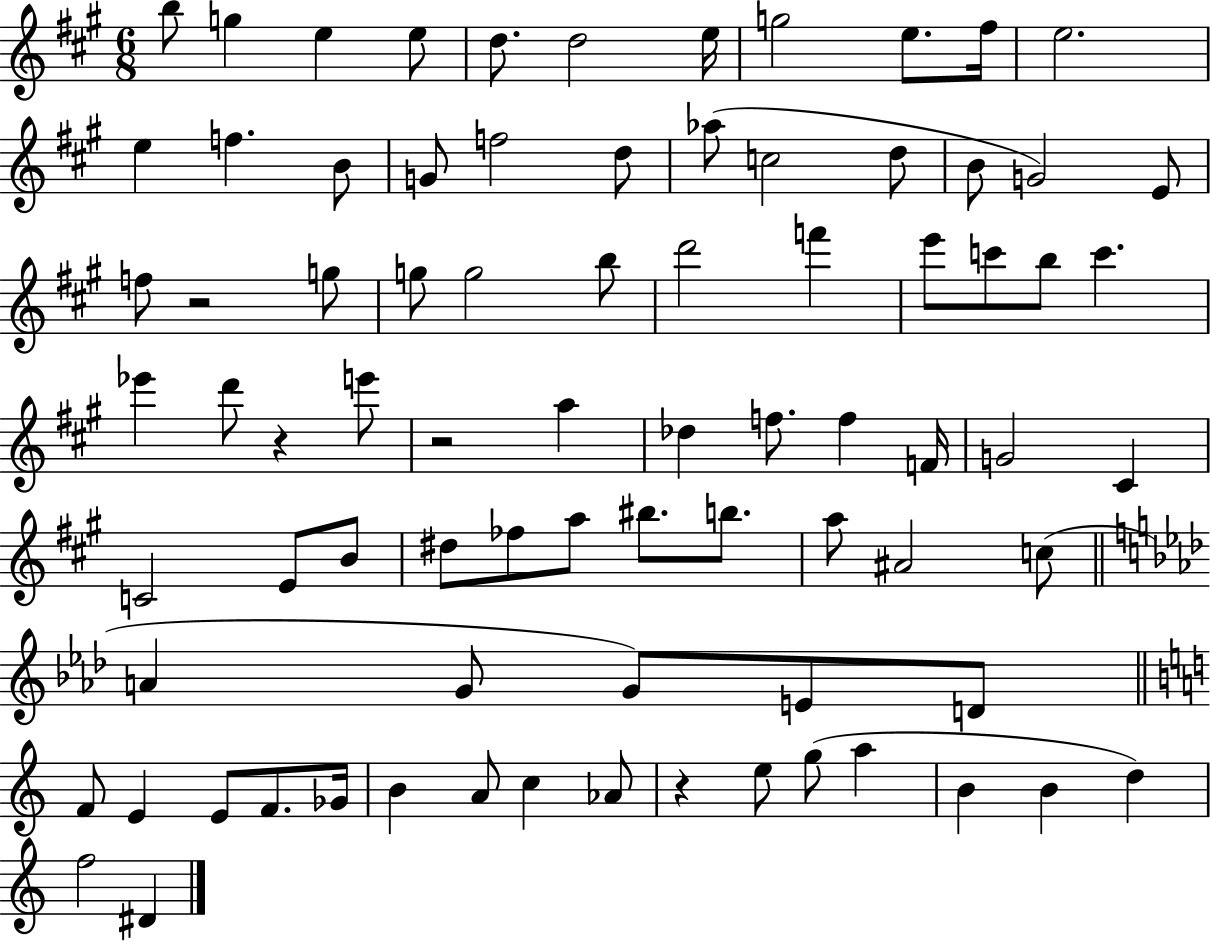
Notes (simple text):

B5/e G5/q E5/q E5/e D5/e. D5/h E5/s G5/h E5/e. F#5/s E5/h. E5/q F5/q. B4/e G4/e F5/h D5/e Ab5/e C5/h D5/e B4/e G4/h E4/e F5/e R/h G5/e G5/e G5/h B5/e D6/h F6/q E6/e C6/e B5/e C6/q. Eb6/q D6/e R/q E6/e R/h A5/q Db5/q F5/e. F5/q F4/s G4/h C#4/q C4/h E4/e B4/e D#5/e Fb5/e A5/e B#5/e. B5/e. A5/e A#4/h C5/e A4/q G4/e G4/e E4/e D4/e F4/e E4/q E4/e F4/e. Gb4/s B4/q A4/e C5/q Ab4/e R/q E5/e G5/e A5/q B4/q B4/q D5/q F5/h D#4/q